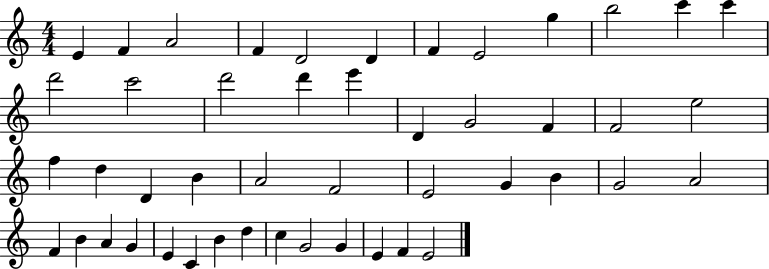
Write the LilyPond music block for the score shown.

{
  \clef treble
  \numericTimeSignature
  \time 4/4
  \key c \major
  e'4 f'4 a'2 | f'4 d'2 d'4 | f'4 e'2 g''4 | b''2 c'''4 c'''4 | \break d'''2 c'''2 | d'''2 d'''4 e'''4 | d'4 g'2 f'4 | f'2 e''2 | \break f''4 d''4 d'4 b'4 | a'2 f'2 | e'2 g'4 b'4 | g'2 a'2 | \break f'4 b'4 a'4 g'4 | e'4 c'4 b'4 d''4 | c''4 g'2 g'4 | e'4 f'4 e'2 | \break \bar "|."
}